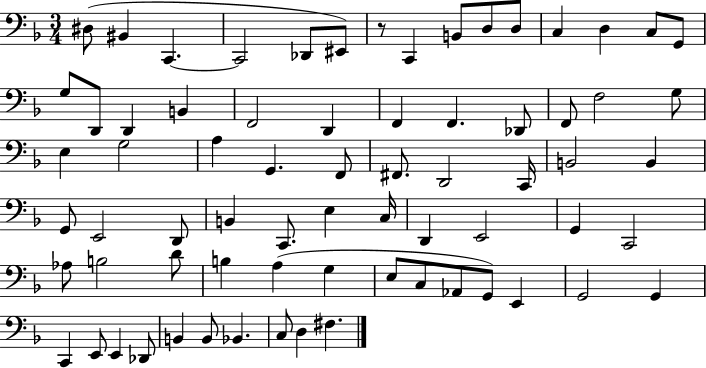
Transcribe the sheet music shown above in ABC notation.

X:1
T:
M:3/4
L:1/8
K:F clef=bass
(^D, ^B,,2 C,,3- | C,,4 _D,, ^E,,) | z C,,2 =B,, D, D, | C,2 D,2 C, G,, |
G, D,, D,,2 =B,,2 | F,,4 D,,2 | F,,2 F,,3 _D,, | F,, F,4 G, |
E,2 G,4 | A,2 G,,3 F,, | ^F,,3/2 D,,4 C,,/2 | =B,,4 =B,,2 |
G,, E,,4 D,, | =B,,2 C,,3/2 E,2 C,/2 | D,,2 E,,4 | G,,2 C,,4 |
_A, =B,4 D | =B,2 (A,2 G,2 | E, C, _A,, G,,) E,,2 | G,,4 G,,2 |
C,,2 E,, E,,2 _D,, | =B,,2 =B,, _B,,3 | C, D,2 ^F,3 |]